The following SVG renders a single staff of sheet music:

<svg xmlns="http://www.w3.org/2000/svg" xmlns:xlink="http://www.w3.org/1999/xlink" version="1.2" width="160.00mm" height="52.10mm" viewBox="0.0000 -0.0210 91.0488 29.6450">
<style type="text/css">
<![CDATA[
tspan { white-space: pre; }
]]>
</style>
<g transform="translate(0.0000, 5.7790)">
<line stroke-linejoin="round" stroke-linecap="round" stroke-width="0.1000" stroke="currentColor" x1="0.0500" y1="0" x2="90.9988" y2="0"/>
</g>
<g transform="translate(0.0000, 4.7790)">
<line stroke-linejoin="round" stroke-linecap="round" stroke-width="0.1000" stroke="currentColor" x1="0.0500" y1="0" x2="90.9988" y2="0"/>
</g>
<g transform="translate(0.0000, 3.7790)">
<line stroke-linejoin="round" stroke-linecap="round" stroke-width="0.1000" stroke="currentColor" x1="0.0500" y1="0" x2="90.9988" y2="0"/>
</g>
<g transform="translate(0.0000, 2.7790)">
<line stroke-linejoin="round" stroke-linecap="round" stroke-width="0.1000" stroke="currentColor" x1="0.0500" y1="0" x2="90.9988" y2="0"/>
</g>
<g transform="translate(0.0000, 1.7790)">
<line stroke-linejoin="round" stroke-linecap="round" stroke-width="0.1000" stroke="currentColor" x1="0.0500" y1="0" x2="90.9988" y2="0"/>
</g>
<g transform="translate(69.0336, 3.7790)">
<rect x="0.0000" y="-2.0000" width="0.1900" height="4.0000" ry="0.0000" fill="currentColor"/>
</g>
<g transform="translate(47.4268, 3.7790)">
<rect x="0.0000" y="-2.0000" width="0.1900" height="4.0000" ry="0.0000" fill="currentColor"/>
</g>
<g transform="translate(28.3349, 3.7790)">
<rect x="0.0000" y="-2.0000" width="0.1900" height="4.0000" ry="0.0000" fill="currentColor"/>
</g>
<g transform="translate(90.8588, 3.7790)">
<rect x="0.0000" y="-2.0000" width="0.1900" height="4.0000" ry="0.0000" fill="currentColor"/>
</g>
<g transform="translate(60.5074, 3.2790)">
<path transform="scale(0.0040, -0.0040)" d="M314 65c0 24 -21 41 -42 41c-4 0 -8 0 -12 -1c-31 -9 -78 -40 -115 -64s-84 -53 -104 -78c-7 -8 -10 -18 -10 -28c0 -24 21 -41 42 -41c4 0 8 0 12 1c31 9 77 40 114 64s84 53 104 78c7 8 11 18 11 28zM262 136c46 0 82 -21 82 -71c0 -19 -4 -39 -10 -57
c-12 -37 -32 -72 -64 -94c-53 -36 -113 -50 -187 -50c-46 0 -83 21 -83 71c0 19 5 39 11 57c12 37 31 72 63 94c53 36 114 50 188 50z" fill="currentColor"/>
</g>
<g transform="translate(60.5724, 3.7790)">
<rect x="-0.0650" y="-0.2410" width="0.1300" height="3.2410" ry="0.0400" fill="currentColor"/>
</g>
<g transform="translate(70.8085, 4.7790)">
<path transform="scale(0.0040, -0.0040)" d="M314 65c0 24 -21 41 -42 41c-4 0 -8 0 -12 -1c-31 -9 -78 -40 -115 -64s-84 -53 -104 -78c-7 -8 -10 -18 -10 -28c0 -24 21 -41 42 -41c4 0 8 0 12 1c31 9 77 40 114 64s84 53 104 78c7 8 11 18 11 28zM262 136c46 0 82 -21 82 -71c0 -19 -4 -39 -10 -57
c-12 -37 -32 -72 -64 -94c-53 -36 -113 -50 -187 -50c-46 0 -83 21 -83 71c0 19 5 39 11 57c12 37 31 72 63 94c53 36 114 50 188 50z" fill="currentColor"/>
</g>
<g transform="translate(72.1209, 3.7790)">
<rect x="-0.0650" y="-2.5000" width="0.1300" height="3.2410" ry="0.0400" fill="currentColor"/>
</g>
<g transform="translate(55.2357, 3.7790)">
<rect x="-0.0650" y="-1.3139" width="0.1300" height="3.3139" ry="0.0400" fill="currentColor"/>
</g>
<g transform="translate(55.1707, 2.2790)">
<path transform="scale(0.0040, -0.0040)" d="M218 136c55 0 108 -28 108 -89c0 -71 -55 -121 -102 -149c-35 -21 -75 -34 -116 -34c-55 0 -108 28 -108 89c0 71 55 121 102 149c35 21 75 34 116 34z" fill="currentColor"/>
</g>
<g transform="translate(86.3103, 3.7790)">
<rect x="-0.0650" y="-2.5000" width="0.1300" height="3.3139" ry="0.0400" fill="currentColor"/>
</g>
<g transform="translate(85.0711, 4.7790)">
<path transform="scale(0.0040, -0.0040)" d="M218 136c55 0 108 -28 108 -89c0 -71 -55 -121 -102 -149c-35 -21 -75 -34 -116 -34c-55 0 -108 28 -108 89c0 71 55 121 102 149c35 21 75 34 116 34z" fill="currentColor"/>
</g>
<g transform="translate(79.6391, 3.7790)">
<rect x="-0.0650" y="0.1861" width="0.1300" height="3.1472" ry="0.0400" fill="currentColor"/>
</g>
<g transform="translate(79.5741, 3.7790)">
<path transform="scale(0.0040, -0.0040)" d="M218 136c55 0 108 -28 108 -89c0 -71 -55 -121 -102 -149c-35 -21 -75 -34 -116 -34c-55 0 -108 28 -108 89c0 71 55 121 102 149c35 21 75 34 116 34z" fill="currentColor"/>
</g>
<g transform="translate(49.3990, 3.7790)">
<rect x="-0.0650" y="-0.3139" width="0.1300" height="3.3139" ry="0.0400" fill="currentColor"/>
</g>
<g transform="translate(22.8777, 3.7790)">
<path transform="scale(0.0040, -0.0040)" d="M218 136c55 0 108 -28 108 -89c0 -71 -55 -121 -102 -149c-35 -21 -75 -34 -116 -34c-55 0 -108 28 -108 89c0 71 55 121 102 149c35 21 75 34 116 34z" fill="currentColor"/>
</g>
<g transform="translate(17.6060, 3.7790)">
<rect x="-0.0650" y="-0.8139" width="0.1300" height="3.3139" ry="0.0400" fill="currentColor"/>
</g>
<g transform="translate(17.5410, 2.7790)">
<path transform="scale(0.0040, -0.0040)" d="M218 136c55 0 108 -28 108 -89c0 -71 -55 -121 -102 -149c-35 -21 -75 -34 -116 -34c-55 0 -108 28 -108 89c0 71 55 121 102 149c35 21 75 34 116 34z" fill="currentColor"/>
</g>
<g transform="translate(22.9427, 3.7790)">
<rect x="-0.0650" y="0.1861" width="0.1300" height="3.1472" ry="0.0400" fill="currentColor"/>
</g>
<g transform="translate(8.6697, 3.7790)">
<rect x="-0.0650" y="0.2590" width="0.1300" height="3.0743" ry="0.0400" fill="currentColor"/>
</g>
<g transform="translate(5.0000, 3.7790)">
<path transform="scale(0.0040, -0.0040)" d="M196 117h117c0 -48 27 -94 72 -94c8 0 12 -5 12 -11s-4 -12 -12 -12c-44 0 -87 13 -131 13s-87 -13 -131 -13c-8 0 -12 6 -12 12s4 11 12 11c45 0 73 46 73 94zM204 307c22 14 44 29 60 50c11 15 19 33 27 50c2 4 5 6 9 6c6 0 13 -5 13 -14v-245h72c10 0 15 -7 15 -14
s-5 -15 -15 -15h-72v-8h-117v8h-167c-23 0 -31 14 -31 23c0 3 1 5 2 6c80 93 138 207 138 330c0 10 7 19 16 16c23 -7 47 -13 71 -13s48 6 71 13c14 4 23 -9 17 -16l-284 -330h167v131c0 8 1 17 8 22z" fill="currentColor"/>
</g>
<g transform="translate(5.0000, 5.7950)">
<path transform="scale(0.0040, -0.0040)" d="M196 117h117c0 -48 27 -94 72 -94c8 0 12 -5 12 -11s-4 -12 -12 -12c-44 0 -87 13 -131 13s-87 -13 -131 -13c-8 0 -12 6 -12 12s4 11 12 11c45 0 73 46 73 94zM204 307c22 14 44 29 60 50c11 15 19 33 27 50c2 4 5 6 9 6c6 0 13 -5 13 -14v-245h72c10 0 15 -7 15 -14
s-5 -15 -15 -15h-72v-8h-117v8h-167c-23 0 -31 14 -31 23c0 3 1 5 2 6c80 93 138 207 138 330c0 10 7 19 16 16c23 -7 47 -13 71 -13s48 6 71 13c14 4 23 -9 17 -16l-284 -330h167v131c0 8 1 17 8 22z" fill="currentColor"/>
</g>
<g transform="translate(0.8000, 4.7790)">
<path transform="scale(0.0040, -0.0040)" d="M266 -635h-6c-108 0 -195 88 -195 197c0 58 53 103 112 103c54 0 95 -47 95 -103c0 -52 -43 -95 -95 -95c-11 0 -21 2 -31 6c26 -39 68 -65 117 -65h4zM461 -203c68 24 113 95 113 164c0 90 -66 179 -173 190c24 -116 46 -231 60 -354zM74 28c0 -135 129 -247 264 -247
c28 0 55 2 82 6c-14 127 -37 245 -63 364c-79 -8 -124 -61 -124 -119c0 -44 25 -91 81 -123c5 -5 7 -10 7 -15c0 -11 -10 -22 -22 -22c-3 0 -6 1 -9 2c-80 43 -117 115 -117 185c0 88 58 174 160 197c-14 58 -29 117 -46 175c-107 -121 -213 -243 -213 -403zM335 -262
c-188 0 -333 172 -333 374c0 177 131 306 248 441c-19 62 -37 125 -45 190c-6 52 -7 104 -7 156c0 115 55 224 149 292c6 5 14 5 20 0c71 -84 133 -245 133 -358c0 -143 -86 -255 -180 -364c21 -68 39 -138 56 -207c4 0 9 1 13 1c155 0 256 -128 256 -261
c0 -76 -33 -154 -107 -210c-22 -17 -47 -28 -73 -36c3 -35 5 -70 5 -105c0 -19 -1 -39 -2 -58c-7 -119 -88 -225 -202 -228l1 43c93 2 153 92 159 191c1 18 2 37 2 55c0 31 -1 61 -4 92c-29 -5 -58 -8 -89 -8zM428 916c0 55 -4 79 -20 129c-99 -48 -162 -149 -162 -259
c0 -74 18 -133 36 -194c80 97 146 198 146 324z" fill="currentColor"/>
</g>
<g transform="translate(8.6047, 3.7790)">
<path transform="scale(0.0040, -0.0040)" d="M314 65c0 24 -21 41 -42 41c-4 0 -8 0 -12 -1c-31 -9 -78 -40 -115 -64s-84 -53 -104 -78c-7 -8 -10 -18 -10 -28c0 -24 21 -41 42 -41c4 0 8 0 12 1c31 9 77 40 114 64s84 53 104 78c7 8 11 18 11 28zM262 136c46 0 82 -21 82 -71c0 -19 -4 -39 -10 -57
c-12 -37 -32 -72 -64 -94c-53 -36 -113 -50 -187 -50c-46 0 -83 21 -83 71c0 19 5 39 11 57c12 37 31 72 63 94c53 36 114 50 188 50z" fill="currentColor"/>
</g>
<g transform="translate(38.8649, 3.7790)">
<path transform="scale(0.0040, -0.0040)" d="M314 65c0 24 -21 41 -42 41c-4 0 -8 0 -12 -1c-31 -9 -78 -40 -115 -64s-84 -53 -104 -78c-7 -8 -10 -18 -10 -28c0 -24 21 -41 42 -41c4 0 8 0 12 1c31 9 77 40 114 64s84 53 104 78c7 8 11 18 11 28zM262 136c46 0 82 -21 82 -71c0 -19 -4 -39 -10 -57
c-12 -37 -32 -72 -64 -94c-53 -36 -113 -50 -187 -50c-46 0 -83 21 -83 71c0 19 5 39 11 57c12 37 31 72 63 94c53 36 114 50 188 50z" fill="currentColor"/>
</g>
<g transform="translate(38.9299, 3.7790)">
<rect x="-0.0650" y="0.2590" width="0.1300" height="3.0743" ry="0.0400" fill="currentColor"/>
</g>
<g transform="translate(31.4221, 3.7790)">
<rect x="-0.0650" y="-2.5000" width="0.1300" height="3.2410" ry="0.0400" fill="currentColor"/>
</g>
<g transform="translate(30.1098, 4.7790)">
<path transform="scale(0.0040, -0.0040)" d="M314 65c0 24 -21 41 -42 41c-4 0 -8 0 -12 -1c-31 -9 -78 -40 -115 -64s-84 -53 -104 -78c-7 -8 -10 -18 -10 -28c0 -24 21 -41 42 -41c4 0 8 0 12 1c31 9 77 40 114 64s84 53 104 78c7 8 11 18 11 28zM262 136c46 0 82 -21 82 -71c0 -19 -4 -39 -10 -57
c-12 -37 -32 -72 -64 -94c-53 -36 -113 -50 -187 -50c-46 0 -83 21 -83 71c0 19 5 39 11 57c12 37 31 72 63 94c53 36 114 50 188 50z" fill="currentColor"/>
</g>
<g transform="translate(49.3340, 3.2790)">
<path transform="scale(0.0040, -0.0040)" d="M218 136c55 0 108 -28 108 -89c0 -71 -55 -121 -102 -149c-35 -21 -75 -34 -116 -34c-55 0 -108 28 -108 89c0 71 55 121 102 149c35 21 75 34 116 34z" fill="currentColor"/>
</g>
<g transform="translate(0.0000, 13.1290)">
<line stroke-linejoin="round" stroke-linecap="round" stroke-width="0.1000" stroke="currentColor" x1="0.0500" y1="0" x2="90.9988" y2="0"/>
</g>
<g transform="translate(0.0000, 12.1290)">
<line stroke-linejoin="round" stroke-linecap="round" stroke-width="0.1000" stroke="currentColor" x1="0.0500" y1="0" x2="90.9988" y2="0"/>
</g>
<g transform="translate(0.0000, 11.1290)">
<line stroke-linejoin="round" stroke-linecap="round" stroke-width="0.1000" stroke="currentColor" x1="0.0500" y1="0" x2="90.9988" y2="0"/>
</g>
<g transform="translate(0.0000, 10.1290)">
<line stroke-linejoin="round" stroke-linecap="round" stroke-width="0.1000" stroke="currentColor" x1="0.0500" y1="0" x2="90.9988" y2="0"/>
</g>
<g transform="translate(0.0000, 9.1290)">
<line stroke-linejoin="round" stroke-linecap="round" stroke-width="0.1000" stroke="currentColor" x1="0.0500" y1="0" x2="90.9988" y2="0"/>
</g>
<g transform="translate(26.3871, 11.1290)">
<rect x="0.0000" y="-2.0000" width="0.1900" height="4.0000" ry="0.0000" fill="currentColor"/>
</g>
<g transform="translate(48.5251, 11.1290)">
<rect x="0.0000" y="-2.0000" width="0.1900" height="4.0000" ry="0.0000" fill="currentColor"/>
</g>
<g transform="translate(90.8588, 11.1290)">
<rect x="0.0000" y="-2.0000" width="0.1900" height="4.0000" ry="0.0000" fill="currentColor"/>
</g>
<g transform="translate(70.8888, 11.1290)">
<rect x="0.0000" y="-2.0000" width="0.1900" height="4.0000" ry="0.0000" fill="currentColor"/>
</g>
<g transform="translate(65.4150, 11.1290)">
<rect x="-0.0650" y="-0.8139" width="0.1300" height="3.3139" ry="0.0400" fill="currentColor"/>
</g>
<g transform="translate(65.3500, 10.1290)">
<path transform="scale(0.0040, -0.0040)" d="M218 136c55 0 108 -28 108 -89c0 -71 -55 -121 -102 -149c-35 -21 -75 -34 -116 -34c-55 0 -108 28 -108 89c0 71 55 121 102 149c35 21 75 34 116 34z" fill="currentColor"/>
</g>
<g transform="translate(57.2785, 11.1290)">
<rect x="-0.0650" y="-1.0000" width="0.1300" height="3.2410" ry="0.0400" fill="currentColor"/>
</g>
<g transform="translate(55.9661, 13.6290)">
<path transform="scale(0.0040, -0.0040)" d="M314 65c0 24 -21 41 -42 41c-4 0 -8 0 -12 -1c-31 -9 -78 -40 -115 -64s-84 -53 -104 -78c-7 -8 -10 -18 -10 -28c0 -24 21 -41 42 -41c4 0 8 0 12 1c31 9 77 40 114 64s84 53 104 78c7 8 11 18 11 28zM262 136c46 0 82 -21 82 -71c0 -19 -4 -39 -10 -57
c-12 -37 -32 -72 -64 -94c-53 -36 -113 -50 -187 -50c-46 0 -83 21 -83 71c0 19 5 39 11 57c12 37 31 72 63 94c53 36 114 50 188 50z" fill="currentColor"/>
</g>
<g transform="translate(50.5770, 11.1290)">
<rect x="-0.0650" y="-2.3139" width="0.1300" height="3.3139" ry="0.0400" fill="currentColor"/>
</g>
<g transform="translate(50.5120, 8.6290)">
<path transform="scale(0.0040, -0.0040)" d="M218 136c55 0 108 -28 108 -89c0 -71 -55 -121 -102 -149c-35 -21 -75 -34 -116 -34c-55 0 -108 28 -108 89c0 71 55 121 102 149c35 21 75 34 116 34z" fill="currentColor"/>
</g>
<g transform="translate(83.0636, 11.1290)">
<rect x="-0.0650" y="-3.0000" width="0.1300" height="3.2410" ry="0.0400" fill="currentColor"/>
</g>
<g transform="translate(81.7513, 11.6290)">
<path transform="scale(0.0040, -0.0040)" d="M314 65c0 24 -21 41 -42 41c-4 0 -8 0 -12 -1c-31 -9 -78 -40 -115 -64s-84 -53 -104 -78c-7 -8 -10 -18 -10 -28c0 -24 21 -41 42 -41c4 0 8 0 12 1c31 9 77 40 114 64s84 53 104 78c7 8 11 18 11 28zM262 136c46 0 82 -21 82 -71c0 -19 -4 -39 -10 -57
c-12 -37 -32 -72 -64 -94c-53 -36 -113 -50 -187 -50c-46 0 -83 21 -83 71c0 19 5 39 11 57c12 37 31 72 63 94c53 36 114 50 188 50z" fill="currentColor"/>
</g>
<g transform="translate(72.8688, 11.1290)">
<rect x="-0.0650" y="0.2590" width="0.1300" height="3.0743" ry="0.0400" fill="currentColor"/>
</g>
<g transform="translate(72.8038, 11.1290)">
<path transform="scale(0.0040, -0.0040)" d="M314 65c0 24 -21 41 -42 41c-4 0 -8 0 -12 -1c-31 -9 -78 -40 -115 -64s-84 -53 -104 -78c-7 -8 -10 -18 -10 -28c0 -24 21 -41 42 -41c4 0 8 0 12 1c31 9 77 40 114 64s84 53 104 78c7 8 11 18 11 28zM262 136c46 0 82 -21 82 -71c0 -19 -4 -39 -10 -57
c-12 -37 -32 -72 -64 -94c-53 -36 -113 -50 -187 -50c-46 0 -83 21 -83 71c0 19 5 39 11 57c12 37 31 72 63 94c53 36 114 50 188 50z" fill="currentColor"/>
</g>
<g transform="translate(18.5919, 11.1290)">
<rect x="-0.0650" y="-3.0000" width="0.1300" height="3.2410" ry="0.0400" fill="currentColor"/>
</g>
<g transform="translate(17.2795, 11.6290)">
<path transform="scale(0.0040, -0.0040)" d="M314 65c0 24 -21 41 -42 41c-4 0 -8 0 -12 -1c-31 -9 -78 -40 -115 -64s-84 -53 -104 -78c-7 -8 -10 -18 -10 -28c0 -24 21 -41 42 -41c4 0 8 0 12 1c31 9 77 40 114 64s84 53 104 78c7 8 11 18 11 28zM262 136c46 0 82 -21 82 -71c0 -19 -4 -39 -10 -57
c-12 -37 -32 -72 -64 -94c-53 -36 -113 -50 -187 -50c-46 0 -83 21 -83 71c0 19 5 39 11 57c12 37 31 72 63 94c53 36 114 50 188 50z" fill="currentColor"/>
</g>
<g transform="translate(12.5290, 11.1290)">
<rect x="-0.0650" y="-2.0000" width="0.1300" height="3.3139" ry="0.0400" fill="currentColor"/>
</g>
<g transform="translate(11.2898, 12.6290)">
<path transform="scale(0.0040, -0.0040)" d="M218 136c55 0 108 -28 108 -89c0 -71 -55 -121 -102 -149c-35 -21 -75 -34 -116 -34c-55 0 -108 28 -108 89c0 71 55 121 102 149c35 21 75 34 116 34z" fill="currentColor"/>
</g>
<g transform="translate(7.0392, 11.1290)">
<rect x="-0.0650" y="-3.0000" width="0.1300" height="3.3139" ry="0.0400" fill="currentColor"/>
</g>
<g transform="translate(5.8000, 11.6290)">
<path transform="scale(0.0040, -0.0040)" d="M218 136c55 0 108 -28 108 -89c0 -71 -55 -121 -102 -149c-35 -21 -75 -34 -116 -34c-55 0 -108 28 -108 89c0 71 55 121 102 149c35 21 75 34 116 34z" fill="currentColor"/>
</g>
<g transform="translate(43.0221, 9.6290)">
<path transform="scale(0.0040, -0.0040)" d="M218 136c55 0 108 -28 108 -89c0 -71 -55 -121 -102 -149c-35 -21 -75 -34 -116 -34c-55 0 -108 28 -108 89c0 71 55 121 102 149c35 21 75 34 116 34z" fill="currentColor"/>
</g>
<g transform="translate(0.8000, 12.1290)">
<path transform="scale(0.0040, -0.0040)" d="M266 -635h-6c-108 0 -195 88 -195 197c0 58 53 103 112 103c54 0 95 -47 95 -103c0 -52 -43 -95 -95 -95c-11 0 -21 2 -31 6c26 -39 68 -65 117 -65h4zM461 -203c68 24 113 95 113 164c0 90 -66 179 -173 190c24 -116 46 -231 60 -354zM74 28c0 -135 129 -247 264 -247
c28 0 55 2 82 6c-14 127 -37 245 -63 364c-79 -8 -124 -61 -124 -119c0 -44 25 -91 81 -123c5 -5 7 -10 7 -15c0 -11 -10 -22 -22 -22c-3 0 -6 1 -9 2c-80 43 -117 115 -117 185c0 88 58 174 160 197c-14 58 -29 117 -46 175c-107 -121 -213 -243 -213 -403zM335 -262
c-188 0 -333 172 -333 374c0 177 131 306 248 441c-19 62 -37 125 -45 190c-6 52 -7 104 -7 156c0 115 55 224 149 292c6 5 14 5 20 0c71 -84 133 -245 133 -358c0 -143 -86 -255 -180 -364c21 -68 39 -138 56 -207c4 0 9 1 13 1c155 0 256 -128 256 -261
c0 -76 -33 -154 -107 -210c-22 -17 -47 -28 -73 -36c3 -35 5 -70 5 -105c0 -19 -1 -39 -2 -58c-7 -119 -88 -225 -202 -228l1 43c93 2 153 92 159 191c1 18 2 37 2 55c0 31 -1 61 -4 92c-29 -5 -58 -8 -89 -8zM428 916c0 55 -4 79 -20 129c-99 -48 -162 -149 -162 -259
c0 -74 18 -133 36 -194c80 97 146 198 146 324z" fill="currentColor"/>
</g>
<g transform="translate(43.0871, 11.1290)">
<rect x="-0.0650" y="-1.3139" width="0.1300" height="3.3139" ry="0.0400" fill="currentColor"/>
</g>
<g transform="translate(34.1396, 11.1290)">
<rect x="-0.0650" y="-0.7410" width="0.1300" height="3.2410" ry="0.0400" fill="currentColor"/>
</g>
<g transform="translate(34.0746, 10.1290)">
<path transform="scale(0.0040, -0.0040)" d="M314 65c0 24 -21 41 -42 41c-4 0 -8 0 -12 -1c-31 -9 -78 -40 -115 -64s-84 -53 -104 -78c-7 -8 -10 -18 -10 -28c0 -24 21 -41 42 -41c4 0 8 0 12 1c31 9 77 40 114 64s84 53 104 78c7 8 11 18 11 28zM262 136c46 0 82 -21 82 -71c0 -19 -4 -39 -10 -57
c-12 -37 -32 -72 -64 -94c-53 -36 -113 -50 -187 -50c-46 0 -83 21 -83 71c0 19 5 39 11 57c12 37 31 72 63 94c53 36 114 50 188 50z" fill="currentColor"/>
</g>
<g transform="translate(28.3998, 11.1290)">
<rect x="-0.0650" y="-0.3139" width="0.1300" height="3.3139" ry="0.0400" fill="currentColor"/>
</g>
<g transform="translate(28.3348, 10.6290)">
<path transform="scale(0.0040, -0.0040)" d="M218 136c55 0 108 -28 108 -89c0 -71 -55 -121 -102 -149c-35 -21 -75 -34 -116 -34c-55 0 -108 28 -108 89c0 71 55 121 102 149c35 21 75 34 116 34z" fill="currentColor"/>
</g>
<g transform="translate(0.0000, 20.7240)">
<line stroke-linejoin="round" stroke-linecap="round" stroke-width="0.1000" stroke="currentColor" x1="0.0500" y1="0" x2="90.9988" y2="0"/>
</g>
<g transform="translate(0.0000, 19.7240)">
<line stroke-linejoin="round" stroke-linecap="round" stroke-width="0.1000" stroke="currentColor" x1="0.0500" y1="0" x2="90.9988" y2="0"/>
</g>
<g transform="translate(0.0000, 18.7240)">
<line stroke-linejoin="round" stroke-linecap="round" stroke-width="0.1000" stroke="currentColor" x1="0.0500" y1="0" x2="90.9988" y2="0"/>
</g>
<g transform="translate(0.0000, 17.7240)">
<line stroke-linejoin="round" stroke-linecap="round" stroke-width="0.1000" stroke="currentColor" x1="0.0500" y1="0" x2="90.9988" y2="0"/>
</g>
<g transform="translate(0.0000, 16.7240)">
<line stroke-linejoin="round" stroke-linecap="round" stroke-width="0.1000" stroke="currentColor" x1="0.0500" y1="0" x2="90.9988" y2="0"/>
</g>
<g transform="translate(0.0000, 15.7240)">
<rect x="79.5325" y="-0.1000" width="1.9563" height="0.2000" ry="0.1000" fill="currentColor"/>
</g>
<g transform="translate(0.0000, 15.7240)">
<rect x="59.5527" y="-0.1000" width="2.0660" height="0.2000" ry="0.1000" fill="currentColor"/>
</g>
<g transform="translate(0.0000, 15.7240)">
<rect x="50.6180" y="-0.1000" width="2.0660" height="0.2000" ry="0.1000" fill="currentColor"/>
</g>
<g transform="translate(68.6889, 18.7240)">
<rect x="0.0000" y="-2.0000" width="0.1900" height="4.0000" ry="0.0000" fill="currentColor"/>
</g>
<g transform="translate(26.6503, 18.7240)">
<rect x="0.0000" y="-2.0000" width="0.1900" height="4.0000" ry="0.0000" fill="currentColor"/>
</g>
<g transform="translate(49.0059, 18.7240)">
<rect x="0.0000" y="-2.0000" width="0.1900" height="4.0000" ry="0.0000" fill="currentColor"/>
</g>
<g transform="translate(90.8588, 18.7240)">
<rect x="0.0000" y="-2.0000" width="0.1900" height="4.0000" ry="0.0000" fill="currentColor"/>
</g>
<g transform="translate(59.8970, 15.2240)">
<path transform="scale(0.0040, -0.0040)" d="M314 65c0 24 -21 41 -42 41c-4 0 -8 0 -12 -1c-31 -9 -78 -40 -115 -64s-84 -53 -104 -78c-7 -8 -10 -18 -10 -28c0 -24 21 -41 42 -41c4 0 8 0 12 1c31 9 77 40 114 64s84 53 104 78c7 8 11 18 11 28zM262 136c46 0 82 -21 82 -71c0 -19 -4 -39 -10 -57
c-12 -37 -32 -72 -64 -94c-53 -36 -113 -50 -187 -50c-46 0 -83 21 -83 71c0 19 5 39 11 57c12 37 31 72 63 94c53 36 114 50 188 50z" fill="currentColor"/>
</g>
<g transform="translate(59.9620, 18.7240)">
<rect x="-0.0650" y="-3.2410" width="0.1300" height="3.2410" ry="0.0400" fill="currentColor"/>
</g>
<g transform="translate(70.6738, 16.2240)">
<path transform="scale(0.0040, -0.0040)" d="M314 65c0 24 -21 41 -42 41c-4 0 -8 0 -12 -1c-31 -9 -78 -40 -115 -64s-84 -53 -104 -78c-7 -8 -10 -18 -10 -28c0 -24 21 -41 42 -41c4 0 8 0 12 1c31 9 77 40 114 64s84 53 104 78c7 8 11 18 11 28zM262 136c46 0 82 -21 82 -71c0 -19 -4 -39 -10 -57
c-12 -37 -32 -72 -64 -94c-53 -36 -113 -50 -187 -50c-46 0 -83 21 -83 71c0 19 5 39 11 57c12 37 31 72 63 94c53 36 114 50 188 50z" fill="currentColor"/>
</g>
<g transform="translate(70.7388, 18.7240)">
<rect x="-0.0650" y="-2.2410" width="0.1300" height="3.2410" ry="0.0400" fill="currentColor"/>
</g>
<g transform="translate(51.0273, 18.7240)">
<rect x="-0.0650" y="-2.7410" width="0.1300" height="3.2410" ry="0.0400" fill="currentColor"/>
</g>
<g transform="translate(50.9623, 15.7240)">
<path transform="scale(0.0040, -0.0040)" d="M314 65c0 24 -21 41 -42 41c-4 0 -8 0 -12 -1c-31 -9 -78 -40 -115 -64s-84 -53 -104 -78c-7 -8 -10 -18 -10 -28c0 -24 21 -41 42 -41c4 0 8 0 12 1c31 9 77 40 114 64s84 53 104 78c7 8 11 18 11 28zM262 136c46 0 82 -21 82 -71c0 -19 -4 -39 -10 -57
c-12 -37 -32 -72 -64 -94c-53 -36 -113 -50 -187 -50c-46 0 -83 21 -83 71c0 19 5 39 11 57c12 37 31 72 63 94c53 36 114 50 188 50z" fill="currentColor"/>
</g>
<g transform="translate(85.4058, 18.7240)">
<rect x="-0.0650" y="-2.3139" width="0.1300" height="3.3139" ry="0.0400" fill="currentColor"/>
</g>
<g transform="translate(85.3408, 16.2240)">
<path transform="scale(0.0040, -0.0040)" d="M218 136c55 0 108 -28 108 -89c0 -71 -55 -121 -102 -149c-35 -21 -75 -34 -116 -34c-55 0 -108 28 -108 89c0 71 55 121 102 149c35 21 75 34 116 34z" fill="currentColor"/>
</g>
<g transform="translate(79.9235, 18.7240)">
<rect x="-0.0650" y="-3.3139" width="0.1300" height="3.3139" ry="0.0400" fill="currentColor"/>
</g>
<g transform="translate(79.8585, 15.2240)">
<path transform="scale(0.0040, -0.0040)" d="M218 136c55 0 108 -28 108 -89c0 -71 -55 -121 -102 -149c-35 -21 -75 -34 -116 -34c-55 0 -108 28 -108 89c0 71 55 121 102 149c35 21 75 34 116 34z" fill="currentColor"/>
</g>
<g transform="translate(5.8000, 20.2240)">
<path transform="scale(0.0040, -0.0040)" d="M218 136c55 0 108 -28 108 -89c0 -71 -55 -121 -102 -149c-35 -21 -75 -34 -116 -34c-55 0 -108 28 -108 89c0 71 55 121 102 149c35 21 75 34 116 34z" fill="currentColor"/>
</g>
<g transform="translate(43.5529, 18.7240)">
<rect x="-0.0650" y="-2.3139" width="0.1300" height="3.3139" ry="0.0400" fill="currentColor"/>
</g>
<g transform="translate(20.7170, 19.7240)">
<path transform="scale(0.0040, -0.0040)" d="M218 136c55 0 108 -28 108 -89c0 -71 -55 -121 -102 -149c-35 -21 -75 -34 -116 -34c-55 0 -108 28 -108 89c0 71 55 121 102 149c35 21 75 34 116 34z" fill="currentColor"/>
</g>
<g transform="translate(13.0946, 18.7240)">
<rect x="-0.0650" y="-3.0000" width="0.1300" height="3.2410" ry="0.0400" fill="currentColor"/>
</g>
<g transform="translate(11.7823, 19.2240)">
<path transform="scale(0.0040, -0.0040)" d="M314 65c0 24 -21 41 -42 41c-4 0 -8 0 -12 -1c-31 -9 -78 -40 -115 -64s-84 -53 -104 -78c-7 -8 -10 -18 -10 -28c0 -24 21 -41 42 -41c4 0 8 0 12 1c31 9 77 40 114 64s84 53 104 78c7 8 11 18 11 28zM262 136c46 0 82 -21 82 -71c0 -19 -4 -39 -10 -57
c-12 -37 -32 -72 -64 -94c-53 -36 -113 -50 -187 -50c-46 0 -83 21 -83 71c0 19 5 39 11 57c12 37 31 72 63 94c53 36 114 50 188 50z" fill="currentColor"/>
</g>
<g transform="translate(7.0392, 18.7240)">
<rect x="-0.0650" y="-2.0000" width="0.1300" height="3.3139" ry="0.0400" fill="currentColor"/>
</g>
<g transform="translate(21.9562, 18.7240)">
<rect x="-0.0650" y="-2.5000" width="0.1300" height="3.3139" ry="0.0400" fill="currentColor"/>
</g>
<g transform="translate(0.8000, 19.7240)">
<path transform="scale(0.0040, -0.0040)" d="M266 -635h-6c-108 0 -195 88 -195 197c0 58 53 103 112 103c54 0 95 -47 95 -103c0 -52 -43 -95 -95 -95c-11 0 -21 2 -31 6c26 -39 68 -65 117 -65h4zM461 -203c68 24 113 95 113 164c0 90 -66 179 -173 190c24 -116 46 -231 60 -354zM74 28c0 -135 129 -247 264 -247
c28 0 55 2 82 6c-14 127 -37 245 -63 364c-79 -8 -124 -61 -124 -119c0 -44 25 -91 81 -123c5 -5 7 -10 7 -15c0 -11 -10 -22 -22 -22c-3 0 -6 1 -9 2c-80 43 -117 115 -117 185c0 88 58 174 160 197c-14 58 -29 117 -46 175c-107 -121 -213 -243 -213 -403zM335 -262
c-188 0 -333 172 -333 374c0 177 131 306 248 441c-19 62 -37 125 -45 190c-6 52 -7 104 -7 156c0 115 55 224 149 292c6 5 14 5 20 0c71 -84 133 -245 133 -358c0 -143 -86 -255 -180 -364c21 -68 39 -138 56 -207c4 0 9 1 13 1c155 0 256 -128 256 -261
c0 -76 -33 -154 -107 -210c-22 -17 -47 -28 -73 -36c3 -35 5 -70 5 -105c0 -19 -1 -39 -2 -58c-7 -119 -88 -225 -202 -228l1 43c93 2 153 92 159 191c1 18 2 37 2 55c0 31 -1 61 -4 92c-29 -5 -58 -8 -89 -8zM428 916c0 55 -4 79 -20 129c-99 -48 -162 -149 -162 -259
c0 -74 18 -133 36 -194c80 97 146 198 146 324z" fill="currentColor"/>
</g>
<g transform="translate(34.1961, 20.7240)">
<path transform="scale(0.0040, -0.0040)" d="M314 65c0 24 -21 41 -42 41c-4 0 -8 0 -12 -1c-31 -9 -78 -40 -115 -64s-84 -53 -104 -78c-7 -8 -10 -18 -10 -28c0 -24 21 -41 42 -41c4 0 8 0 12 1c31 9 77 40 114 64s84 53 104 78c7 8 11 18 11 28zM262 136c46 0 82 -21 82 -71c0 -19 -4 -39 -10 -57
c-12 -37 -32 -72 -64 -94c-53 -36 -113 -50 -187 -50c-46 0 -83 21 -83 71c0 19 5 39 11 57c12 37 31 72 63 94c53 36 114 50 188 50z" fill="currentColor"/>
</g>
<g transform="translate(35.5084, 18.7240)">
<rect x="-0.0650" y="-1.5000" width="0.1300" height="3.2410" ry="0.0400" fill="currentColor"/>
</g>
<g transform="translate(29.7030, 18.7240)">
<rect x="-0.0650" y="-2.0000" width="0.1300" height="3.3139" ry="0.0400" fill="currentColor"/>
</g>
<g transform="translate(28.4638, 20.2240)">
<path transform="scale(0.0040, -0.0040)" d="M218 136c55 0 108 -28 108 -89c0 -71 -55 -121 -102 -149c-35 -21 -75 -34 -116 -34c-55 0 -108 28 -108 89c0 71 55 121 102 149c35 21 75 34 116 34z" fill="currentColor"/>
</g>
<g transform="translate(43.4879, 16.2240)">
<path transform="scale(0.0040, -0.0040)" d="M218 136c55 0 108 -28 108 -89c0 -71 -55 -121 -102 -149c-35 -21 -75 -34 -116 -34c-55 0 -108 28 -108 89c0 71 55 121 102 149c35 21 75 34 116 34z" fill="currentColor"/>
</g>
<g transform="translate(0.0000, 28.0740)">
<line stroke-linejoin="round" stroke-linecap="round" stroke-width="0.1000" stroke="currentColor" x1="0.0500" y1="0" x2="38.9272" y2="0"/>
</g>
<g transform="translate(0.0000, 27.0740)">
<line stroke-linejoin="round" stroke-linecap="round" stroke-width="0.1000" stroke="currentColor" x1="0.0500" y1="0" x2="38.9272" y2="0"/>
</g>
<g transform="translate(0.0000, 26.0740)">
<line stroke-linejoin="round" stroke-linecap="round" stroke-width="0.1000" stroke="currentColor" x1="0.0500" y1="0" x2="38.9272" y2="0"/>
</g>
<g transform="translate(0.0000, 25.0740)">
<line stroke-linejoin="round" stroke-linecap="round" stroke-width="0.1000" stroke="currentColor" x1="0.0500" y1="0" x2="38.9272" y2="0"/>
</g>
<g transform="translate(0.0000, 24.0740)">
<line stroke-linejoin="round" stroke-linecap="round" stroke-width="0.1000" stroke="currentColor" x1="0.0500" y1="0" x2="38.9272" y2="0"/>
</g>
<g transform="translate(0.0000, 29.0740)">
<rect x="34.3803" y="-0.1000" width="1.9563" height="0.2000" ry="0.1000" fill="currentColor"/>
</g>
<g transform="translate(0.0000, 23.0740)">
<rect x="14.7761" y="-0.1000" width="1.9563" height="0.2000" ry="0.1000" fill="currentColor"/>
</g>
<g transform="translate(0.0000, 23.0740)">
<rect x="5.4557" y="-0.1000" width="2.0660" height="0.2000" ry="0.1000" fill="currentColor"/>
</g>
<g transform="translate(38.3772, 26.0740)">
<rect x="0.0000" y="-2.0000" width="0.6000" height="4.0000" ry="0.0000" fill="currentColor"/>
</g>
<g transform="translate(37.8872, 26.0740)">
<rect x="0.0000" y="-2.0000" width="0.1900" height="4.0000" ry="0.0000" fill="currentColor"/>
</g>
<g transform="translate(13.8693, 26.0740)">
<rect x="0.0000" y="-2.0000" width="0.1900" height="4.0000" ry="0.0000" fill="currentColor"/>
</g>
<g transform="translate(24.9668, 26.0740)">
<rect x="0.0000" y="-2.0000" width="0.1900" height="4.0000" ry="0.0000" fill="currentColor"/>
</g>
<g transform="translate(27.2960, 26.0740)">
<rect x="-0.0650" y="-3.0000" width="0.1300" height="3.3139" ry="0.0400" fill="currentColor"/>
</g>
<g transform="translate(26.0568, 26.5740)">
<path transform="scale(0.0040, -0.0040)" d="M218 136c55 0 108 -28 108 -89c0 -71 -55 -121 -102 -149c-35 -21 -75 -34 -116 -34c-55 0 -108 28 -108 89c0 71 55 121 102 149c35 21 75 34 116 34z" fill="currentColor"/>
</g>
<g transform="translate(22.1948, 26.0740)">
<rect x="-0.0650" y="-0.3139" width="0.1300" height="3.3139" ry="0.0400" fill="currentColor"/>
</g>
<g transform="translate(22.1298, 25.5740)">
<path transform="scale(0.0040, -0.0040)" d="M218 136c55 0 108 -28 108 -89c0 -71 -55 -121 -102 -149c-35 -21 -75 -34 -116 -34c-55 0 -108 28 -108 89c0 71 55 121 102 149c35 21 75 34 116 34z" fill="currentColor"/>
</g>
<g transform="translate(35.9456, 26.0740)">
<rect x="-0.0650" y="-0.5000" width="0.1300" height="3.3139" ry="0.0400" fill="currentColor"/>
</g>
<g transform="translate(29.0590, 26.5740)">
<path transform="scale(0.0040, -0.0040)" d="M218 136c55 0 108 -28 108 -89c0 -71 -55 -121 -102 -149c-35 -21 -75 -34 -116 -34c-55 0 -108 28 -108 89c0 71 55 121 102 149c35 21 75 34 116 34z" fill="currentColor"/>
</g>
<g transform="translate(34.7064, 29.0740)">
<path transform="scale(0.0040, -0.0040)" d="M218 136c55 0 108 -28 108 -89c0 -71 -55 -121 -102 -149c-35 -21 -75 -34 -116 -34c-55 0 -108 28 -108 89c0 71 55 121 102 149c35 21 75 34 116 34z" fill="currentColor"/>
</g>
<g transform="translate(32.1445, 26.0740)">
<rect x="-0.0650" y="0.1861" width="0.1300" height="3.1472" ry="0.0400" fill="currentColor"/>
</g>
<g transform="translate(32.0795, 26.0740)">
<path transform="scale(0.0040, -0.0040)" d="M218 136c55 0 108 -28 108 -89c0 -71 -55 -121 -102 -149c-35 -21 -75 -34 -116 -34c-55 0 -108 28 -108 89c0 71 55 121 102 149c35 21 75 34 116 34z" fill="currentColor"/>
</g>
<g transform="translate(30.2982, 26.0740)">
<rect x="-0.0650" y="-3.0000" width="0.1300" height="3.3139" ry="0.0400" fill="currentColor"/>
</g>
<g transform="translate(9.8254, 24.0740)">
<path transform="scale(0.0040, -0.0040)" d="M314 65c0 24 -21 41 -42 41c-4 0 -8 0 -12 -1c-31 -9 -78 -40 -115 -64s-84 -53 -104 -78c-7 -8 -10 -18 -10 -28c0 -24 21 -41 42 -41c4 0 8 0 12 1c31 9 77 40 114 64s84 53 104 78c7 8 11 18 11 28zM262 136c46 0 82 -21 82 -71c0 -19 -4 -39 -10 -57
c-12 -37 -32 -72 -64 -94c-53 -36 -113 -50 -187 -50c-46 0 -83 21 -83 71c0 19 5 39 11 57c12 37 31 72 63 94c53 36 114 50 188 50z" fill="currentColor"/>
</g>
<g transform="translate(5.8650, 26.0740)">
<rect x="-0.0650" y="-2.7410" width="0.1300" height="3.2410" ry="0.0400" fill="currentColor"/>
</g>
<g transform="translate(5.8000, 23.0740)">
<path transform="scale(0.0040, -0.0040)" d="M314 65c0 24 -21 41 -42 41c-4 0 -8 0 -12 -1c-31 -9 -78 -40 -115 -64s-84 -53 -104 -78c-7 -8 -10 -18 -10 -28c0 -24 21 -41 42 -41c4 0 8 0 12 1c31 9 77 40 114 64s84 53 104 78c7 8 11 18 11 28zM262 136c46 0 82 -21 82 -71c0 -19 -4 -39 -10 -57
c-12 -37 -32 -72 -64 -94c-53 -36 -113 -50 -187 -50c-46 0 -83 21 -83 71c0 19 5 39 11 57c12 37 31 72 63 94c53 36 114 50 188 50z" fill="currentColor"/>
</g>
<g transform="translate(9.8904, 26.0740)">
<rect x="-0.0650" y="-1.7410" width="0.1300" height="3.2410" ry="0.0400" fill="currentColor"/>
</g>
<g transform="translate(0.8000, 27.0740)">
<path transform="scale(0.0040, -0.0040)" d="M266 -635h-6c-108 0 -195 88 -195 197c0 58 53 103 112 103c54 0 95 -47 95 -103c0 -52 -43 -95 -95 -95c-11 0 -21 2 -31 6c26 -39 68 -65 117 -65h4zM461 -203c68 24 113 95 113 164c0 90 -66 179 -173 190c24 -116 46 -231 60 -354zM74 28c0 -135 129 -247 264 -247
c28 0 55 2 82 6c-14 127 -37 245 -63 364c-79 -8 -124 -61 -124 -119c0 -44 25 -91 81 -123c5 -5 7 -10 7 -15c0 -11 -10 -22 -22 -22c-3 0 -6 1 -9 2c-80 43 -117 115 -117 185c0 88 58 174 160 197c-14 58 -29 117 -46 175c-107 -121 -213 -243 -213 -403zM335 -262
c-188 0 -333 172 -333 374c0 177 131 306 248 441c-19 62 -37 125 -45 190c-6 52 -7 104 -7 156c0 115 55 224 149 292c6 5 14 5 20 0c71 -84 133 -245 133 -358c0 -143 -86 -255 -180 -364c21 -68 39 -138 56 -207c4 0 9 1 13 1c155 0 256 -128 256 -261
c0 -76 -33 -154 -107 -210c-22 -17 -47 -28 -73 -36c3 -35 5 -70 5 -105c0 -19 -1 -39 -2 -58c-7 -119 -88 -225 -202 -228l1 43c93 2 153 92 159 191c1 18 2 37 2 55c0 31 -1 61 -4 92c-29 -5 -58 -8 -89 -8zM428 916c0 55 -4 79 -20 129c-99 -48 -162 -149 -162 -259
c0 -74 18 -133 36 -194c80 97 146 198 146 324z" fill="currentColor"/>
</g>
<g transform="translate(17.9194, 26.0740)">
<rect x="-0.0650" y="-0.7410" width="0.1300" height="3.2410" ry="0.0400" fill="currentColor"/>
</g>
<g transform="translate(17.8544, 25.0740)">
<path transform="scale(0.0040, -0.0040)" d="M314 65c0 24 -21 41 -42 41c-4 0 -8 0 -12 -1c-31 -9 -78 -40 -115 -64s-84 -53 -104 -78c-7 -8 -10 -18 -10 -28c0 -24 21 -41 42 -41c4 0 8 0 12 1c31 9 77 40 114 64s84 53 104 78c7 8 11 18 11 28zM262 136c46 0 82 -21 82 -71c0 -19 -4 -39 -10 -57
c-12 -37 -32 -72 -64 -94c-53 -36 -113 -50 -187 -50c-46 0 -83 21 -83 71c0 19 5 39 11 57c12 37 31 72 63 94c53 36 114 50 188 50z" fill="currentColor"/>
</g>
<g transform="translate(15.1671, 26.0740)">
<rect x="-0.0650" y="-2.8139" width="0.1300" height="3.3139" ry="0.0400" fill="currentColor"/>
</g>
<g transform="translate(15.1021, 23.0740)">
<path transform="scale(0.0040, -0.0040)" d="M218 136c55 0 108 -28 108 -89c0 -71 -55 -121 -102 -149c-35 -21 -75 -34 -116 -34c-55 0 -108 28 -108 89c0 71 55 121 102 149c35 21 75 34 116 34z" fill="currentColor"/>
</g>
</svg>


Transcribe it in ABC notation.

X:1
T:
M:4/4
L:1/8
K:C
B4 d2 B2 | G4 B4 | c2 e2 c4 | G4 B2 G2 |
A2 F2 A4 | c2 d4 e2 | g2 D4 d2 | B4 A4 |
F2 A4 G2 | F2 E4 g2 | a4 b4 | g4 b2 g2 |
a4 f4 | a2 d4 c2 | A2 A2 B2 C2 |]